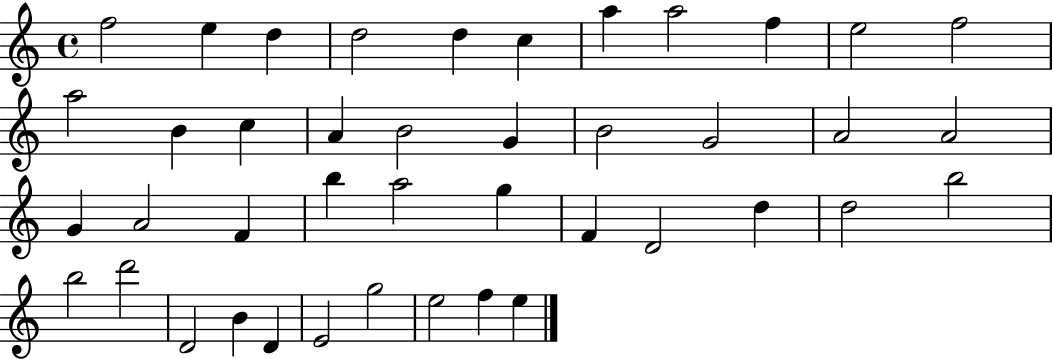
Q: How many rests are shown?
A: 0